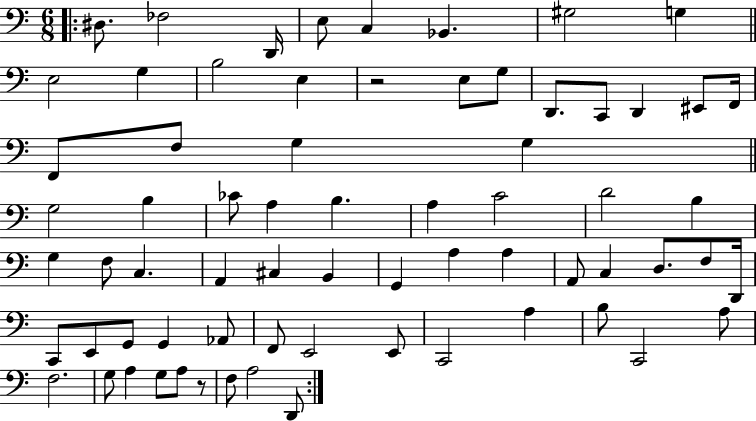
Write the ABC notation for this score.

X:1
T:
M:6/8
L:1/8
K:C clef=bass
|: ^D,3/2 _F,4 =D,,/2 | E, C,2 _B,,3 | ^G,4 =G,2 ||
K:C clef=bass
E,4 G,2 | B,4 E,2 | z4 E, G, | D,,3/2 C,, D,,2 ^E,, F,,/2 |
F,, F, G,2 G,2 ||
K:C clef=bass
G,4 B,2 | _C A,2 B,3 | A,2 C4 | D4 B,2 |
G,2 F, C,3 | A,,2 ^C,2 B,,2 | G,,2 A,2 A,2 | A,, C,2 D,3/2 F, D,,/2 |
C,, E,, G,, G,,2 _A,, | F,, E,,4 E,, | C,,4 A,2 | B, C,,4 A, |
F,6 | G, A,2 G, A, z | F, A,4 D,, :|